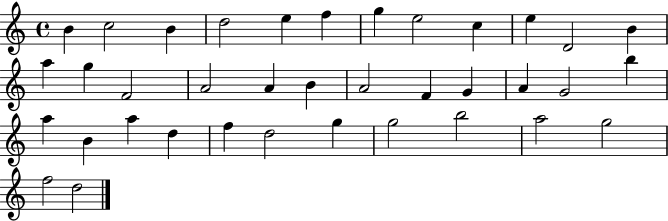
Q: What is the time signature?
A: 4/4